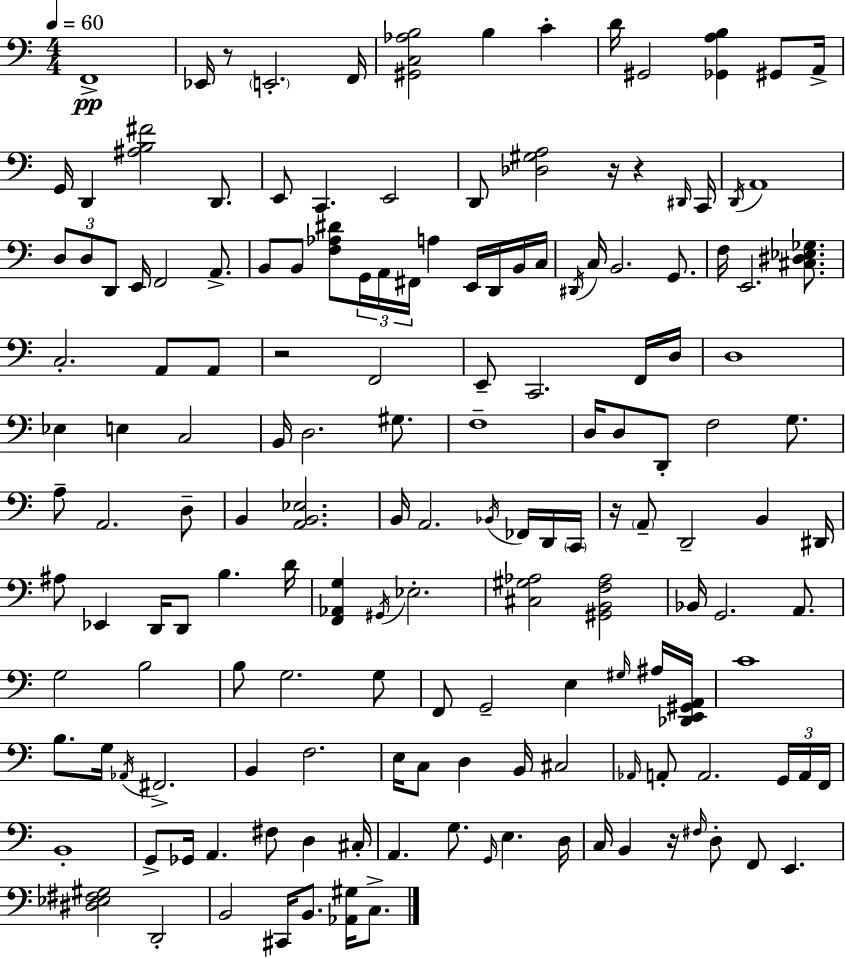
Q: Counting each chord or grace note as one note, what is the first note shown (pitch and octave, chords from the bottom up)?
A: F2